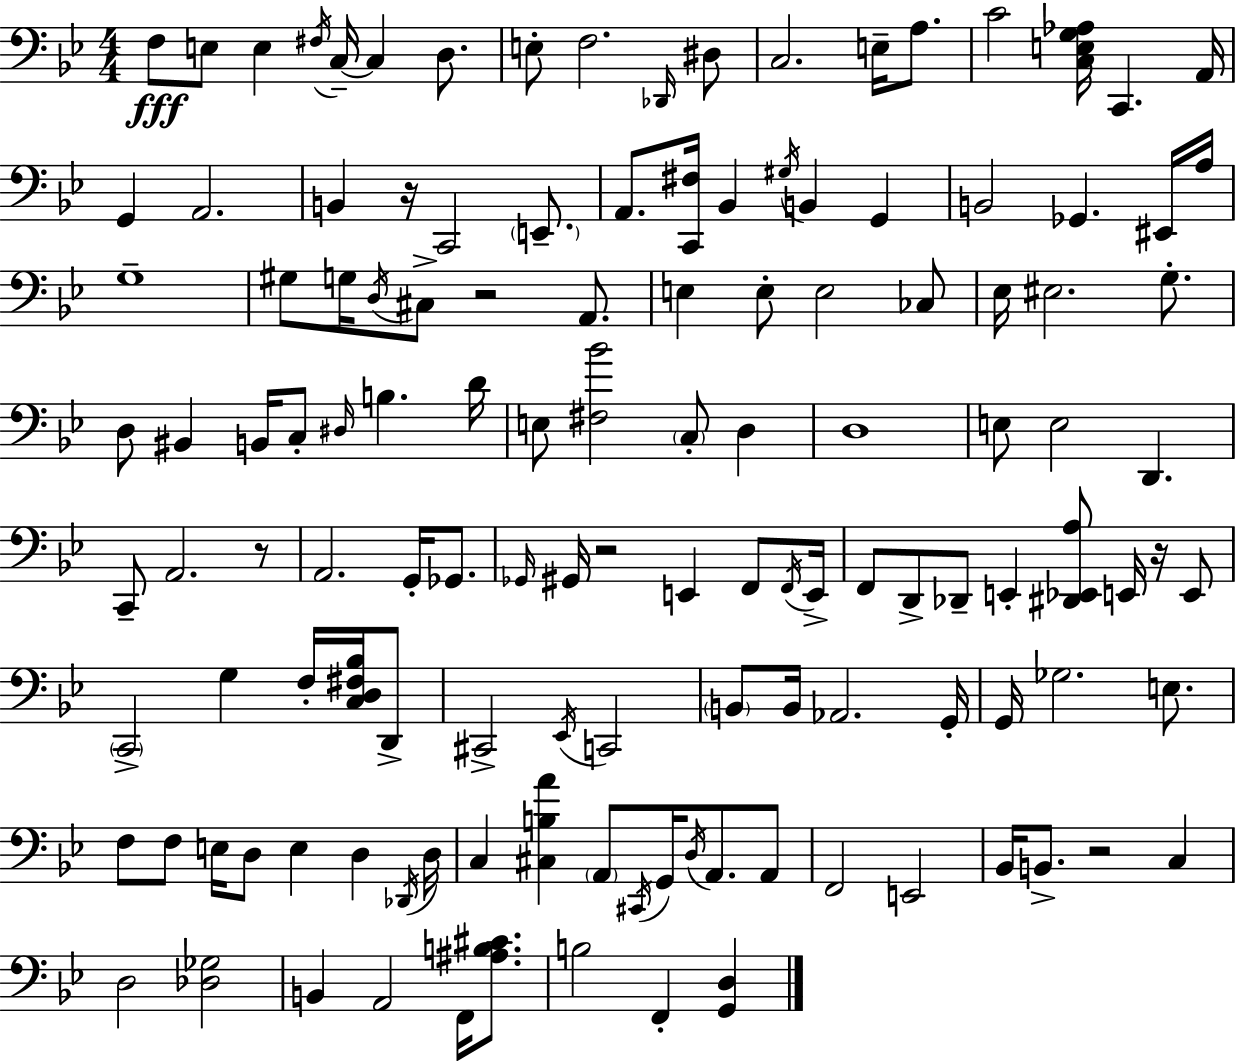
F3/e E3/e E3/q {F#3/s} C3/s C3/q D3/e. E3/e F3/h. {Db2/s} D#3/e C3/h. E3/s A3/e. C4/h [C3,E3,G3,Ab3]/s C2/q. A2/s G2/q A2/h. B2/q R/s C2/h E2/e. A2/e. [C2,F#3]/s Bb2/q {G#3/s} B2/q G2/q B2/h Gb2/q. E#2/s A3/s G3/w G#3/e G3/s {D3/s} C#3/e R/h A2/e. E3/q E3/e E3/h Cb3/e Eb3/s E#3/h. G3/e. D3/e B#2/q B2/s C3/e {D#3/s} B3/q. D4/s E3/e [F#3,Bb4]/h C3/e D3/q D3/w E3/e E3/h D2/q. C2/e A2/h. R/e A2/h. G2/s Gb2/e. {Gb2/s} G#2/s R/h E2/q F2/e {F2/s} E2/s F2/e D2/e Db2/e E2/q [D#2,Eb2,A3]/e E2/s R/s E2/e C2/h G3/q F3/s [C3,D3,F#3,Bb3]/s D2/e C#2/h {Eb2/s} C2/h B2/e B2/s Ab2/h. G2/s G2/s Gb3/h. E3/e. F3/e F3/e E3/s D3/e E3/q D3/q {Db2/s} D3/s C3/q [C#3,B3,A4]/q A2/e {C#2/s} G2/s {D3/s} A2/e. A2/e F2/h E2/h Bb2/s B2/e. R/h C3/q D3/h [Db3,Gb3]/h B2/q A2/h F2/s [A#3,B3,C#4]/e. B3/h F2/q [G2,D3]/q